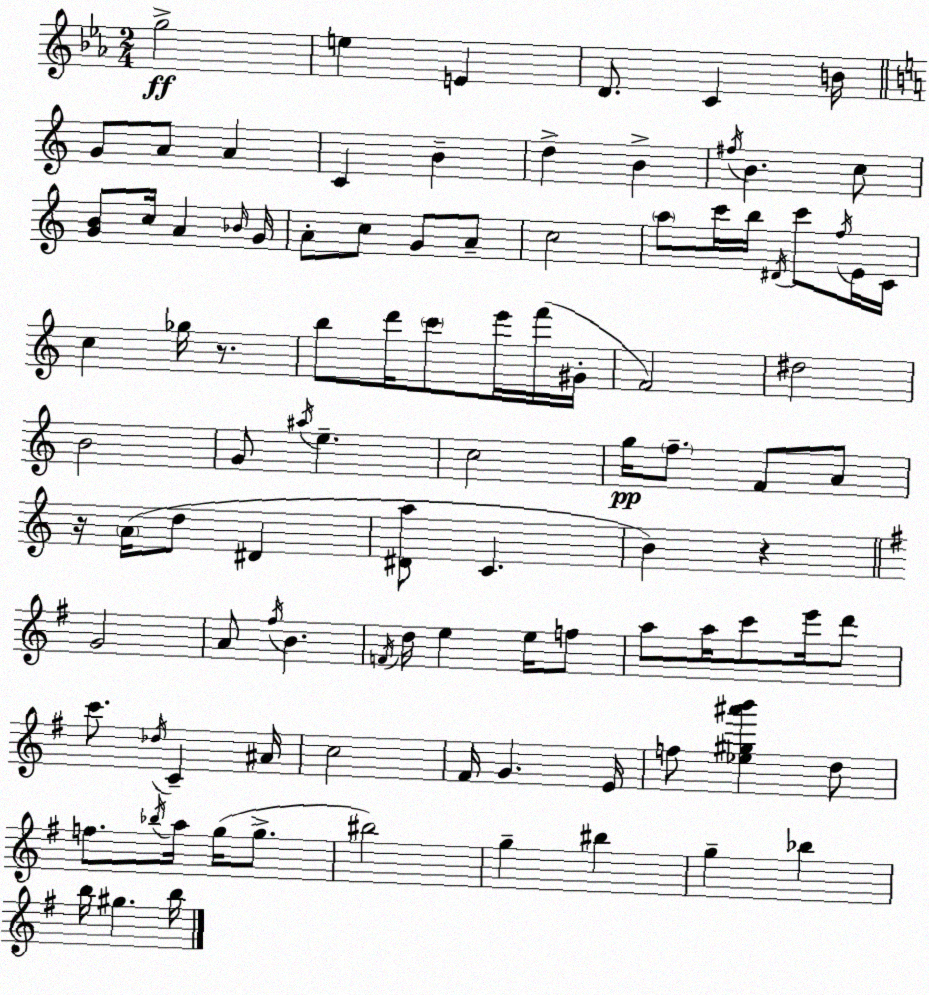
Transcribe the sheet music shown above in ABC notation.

X:1
T:
M:2/4
L:1/8
K:Eb
!ff!!accent!g4 | =e2 =E2 | D3/2 C2 =B/2 ||
K:C
G A A2 | C2 !tenuto!B2 | !accent!d2 !accent!B2 | {/^f/2} B3 c |
[GB] c/2 A2 {_B/2} G/2 | .A c G !tenuto!A | c4 | a c'/2 b/2 {/^D/2} c' {/f/2} E/2 C/2 |
c2 _g/2 z3/2 | b d'/2 c' e'/2 (f'/2 .^G/2 | F4) | ^d4 |
B4 | G {/^a/2} !tenuto!e3 | c4 | !pp!g/2 !tenuto!f3/2 F A |
z/2 (A/2 d ^D2 | [^Da] C3 | B2) z2 ||
K:Em
G4 | A {/f/2} B3 | {/=F/2} d/2 e2 e/2 =f | a a/2 c' e'/2 d' |
c'3/2 {/_d/2} !tenuto!C2 ^A/2 | c4 | F/2 G3 E/2 | =f [_e^g^a'b']2 d |
=f3/2 {/_b/2} a/2 (g/2 !accent!g3/2 | ^b4) | !tenuto!g2 ^b2 | !tenuto!g2 _b2 |
b/2 ^g3 b/2 |]